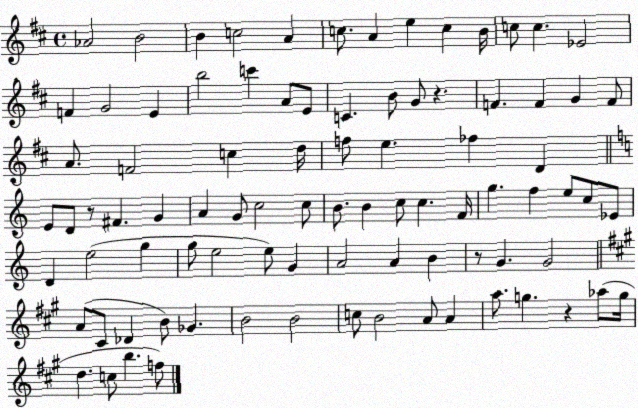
X:1
T:
M:C
L:1/8
K:D
_A4 B4 | B2 =c4 A2 | =c3/2 A2 e2 =c2 B/2 | =c =c3 _E4 |
=F2 G4 E2 | b4 =c'2 A E | =C3 B G z3 | =F3 =F2 G2 =F |
A3/2 =F4 =c2 d/2 | =f e3 _f2 D2 ||
K:C
E D z ^F3 G2 | A2 G c4 c | B3/2 B2 c c3 F/2 | g3 f2 e c _E |
D2 (e4 g2 | g e4 e) G2 | A4 A2 B2 | z G3 G4 ||
K:A
(A C _D2 B) _G3 | B4 B4 | =c B4 A A2 | a3/2 =g3 z2 (_a =g/2 |
d3 =c b3 =f) |]